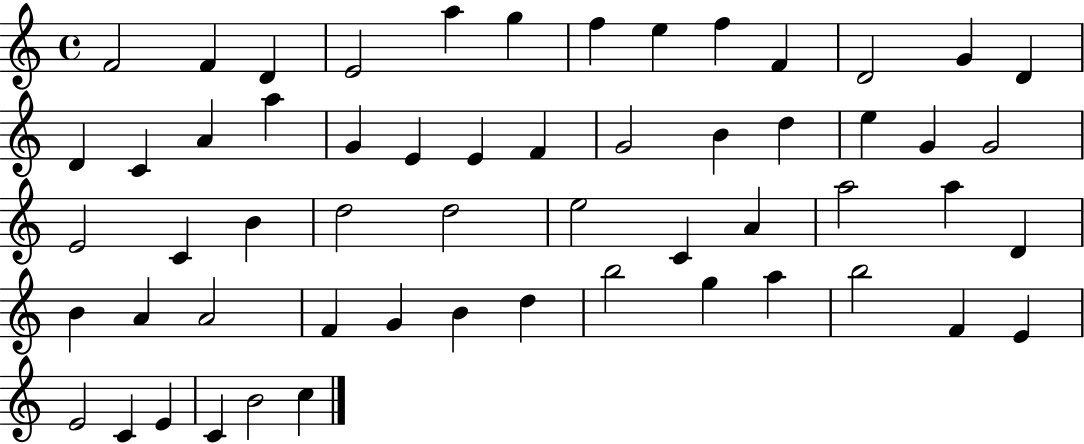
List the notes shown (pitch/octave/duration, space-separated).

F4/h F4/q D4/q E4/h A5/q G5/q F5/q E5/q F5/q F4/q D4/h G4/q D4/q D4/q C4/q A4/q A5/q G4/q E4/q E4/q F4/q G4/h B4/q D5/q E5/q G4/q G4/h E4/h C4/q B4/q D5/h D5/h E5/h C4/q A4/q A5/h A5/q D4/q B4/q A4/q A4/h F4/q G4/q B4/q D5/q B5/h G5/q A5/q B5/h F4/q E4/q E4/h C4/q E4/q C4/q B4/h C5/q